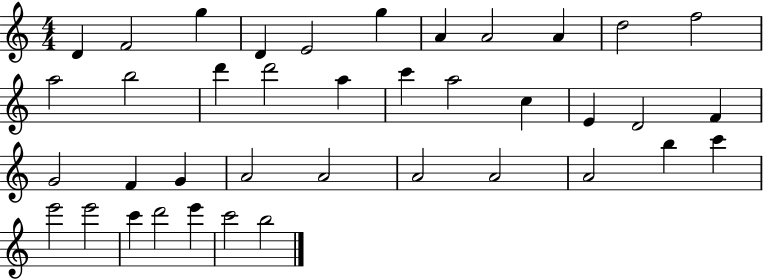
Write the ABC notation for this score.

X:1
T:
M:4/4
L:1/8
K:C
D2 F4 g2 | D2 E4 g2 | A2 A4 A2 | d4 f4 |
a4 b4 | d'2 d'4 a2 | c'2 a4 c2 | E2 D4 F2 |
G4 F2 G2 | A4 A4 | A4 A4 | A4 b2 c'2 |
e'4 e'4 | c'2 d'4 e'2 | c'4 b4 |]